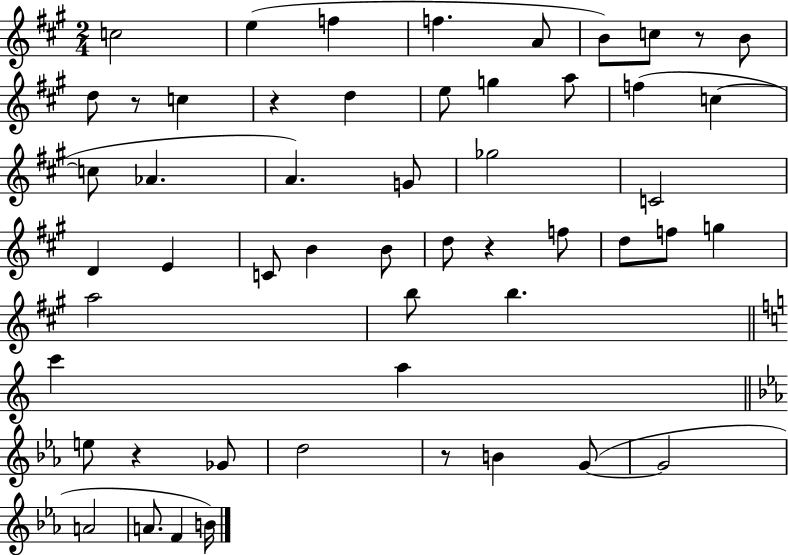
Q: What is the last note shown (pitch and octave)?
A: B4